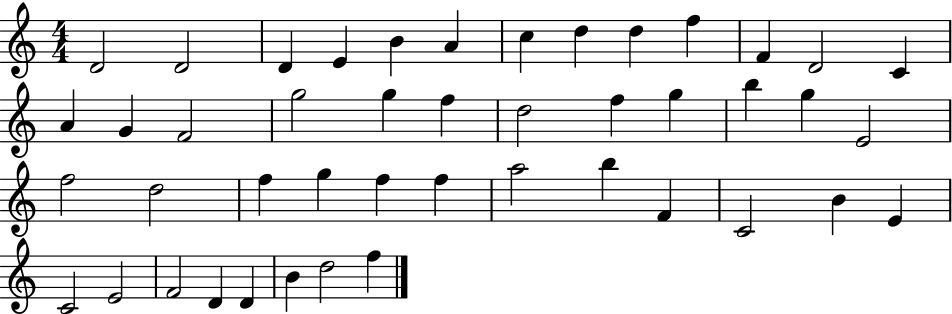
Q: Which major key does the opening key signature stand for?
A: C major